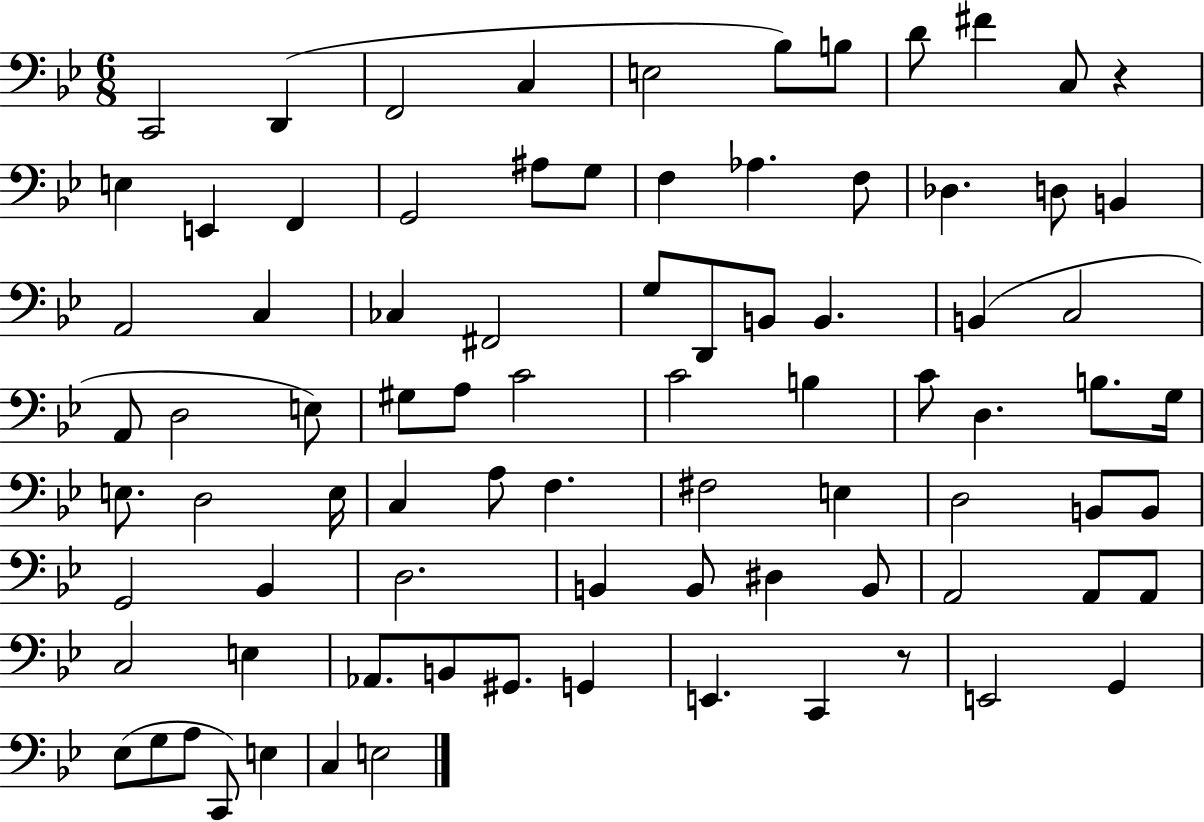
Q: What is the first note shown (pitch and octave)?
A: C2